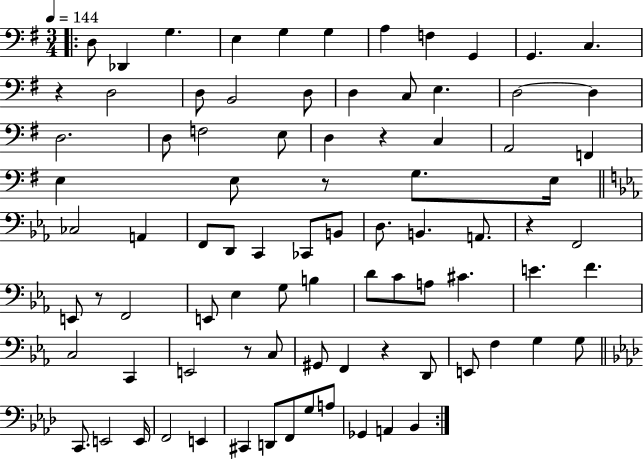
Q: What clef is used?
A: bass